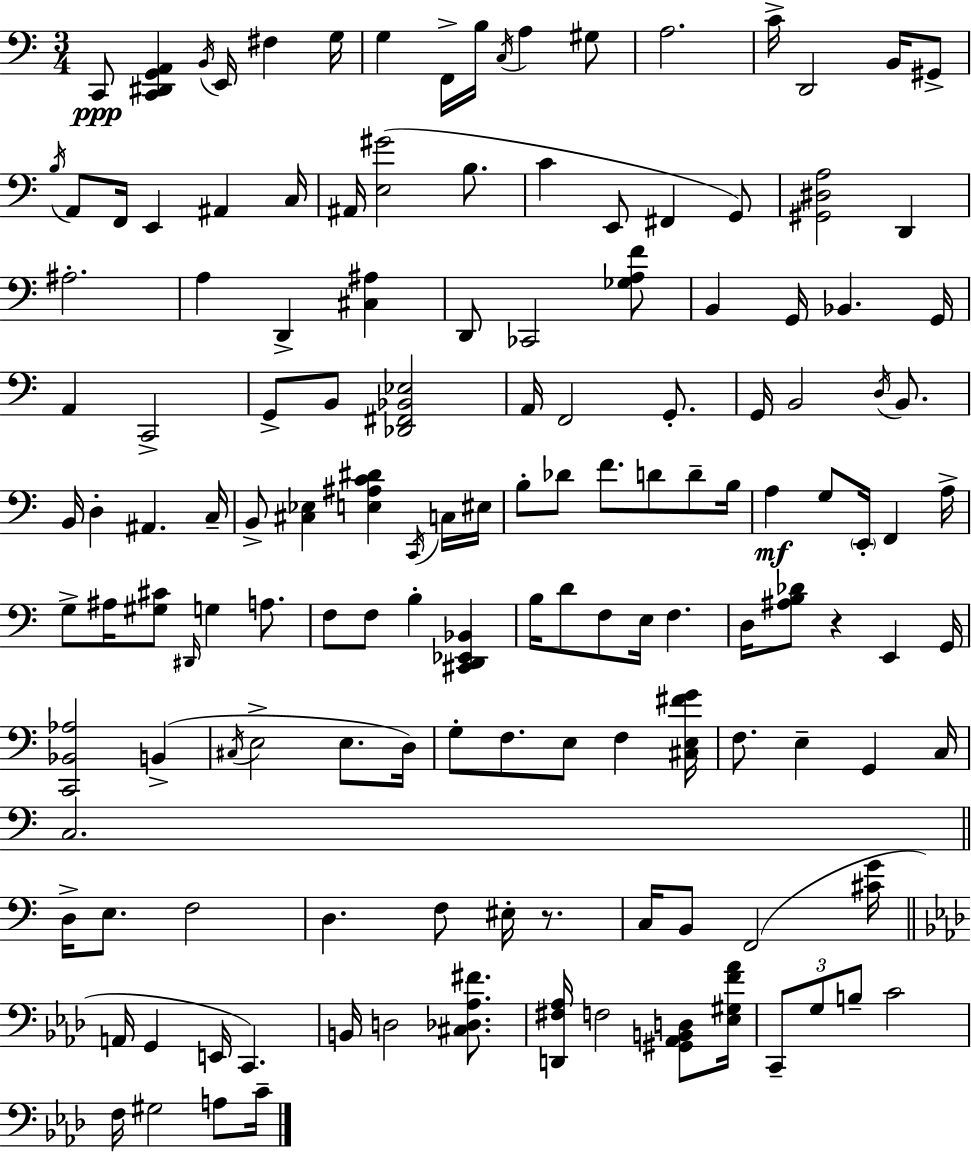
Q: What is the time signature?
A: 3/4